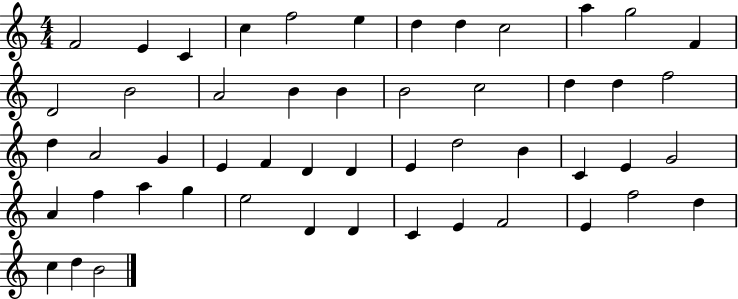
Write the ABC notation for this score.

X:1
T:
M:4/4
L:1/8
K:C
F4 E2 C2 | c2 f4 e2 | d2 d2 c4 | a2 g4 F2 |
D4 B4 | A4 B2 B2 | B4 c4 | d2 d2 f4 |
d2 A4 G2 | E2 F2 D2 D2 | E2 d4 B2 | C2 E2 G4 |
A2 f2 a2 g2 | e4 D2 D2 | C2 E2 F4 | E2 f4 d2 |
c2 d2 B4 |]